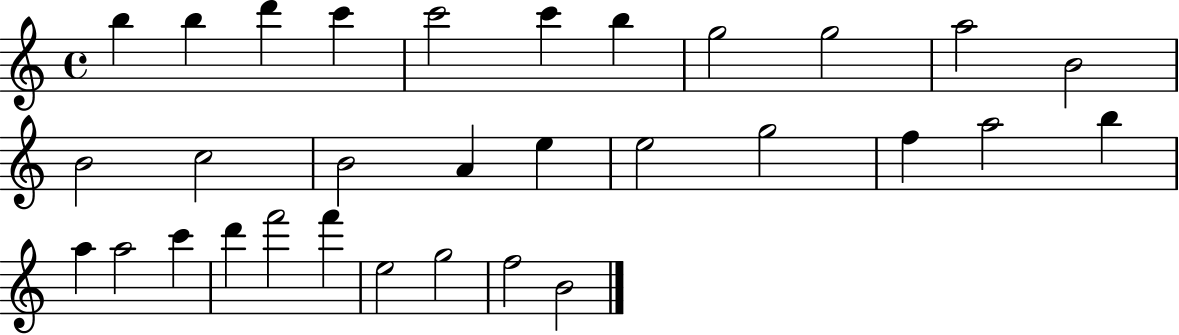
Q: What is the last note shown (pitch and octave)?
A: B4